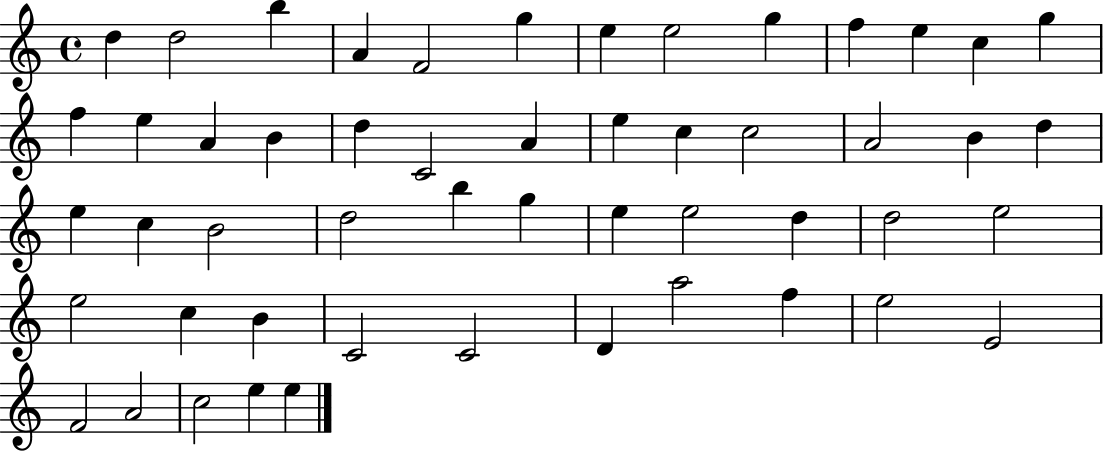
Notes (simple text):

D5/q D5/h B5/q A4/q F4/h G5/q E5/q E5/h G5/q F5/q E5/q C5/q G5/q F5/q E5/q A4/q B4/q D5/q C4/h A4/q E5/q C5/q C5/h A4/h B4/q D5/q E5/q C5/q B4/h D5/h B5/q G5/q E5/q E5/h D5/q D5/h E5/h E5/h C5/q B4/q C4/h C4/h D4/q A5/h F5/q E5/h E4/h F4/h A4/h C5/h E5/q E5/q